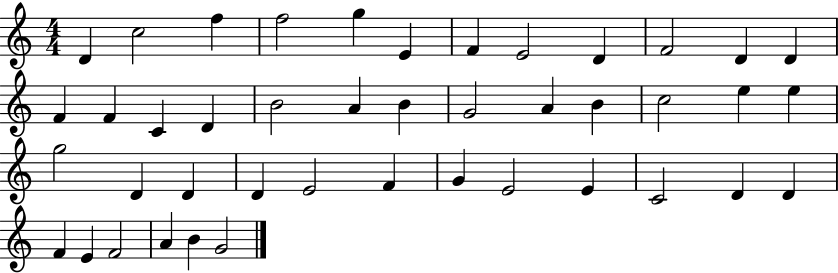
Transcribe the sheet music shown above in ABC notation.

X:1
T:
M:4/4
L:1/8
K:C
D2 c4 f2 | f4 g2 E2 | F2 E4 D2 | F4 D2 D2 |
F2 F2 C2 D2 | B4 A2 B2 | G4 A2 B2 | c4 e2 e2 |
g4 D2 D2 | D2 E4 F2 | G2 E4 E2 | C4 D2 D2 |
F2 E2 F4 | A2 B2 G4 |]